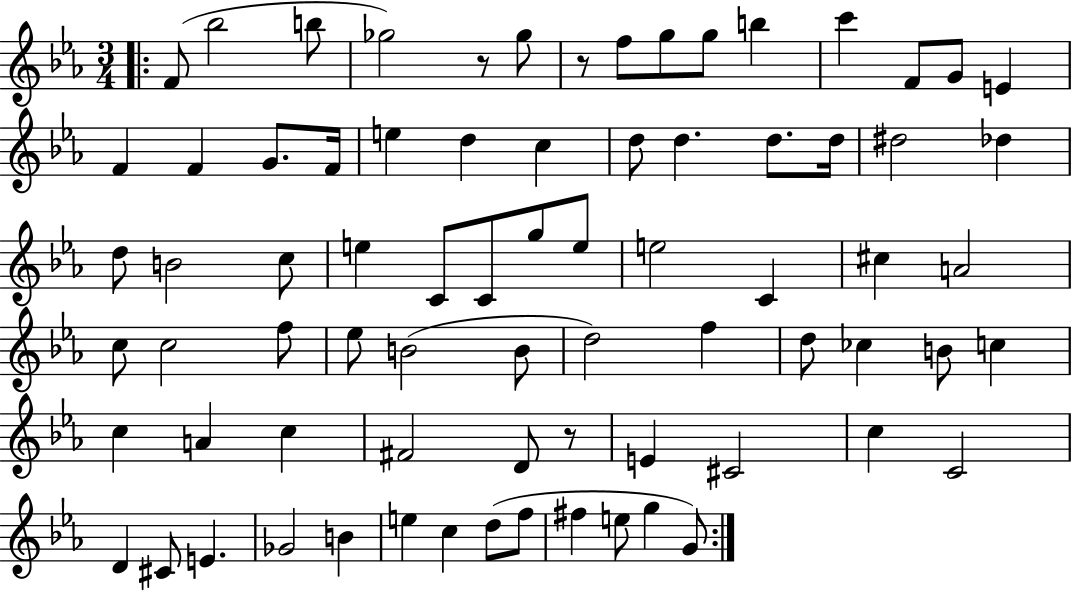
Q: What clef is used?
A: treble